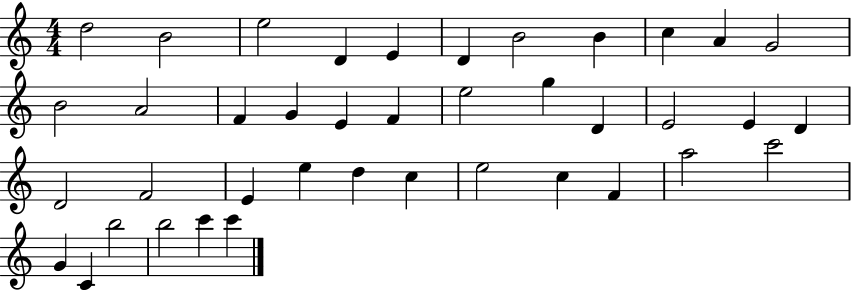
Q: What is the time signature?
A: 4/4